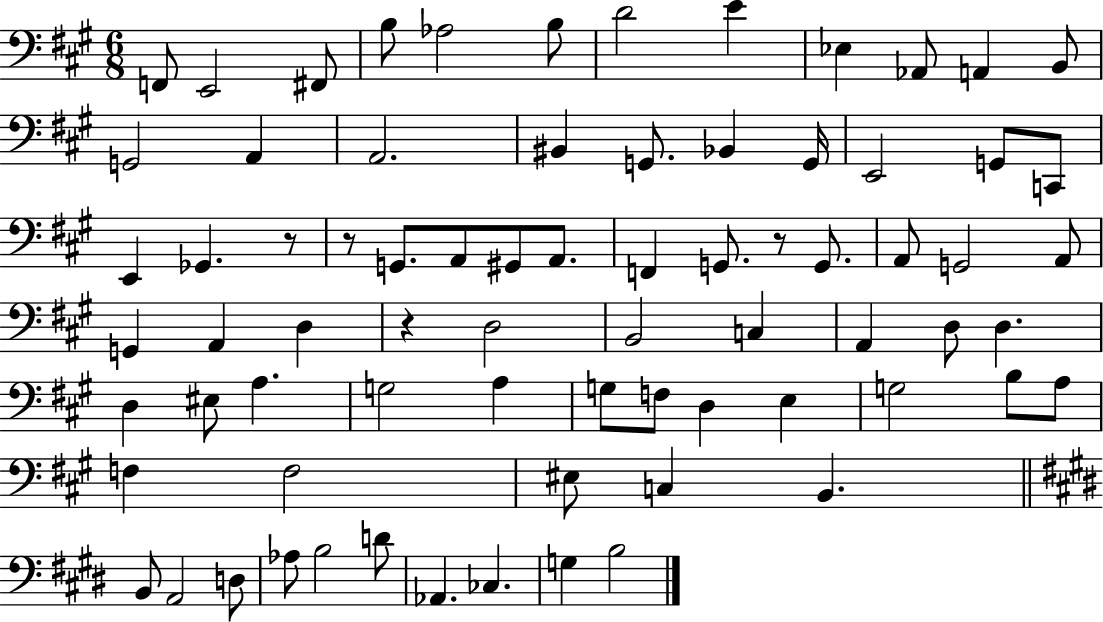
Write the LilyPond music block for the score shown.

{
  \clef bass
  \numericTimeSignature
  \time 6/8
  \key a \major
  f,8 e,2 fis,8 | b8 aes2 b8 | d'2 e'4 | ees4 aes,8 a,4 b,8 | \break g,2 a,4 | a,2. | bis,4 g,8. bes,4 g,16 | e,2 g,8 c,8 | \break e,4 ges,4. r8 | r8 g,8. a,8 gis,8 a,8. | f,4 g,8. r8 g,8. | a,8 g,2 a,8 | \break g,4 a,4 d4 | r4 d2 | b,2 c4 | a,4 d8 d4. | \break d4 eis8 a4. | g2 a4 | g8 f8 d4 e4 | g2 b8 a8 | \break f4 f2 | eis8 c4 b,4. | \bar "||" \break \key e \major b,8 a,2 d8 | aes8 b2 d'8 | aes,4. ces4. | g4 b2 | \break \bar "|."
}